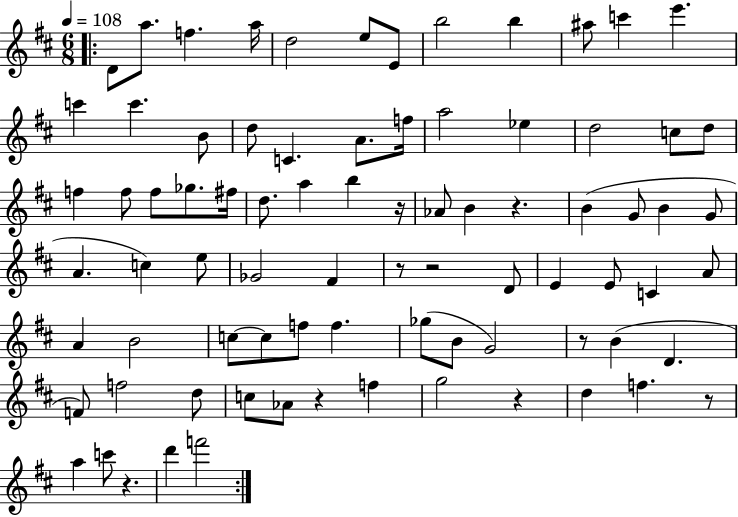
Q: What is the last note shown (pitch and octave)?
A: F6